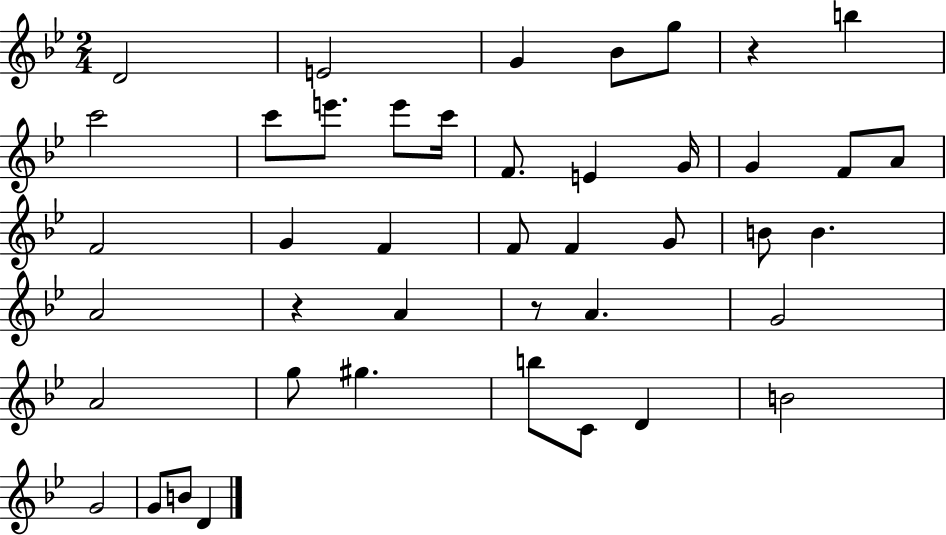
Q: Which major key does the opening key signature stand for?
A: Bb major